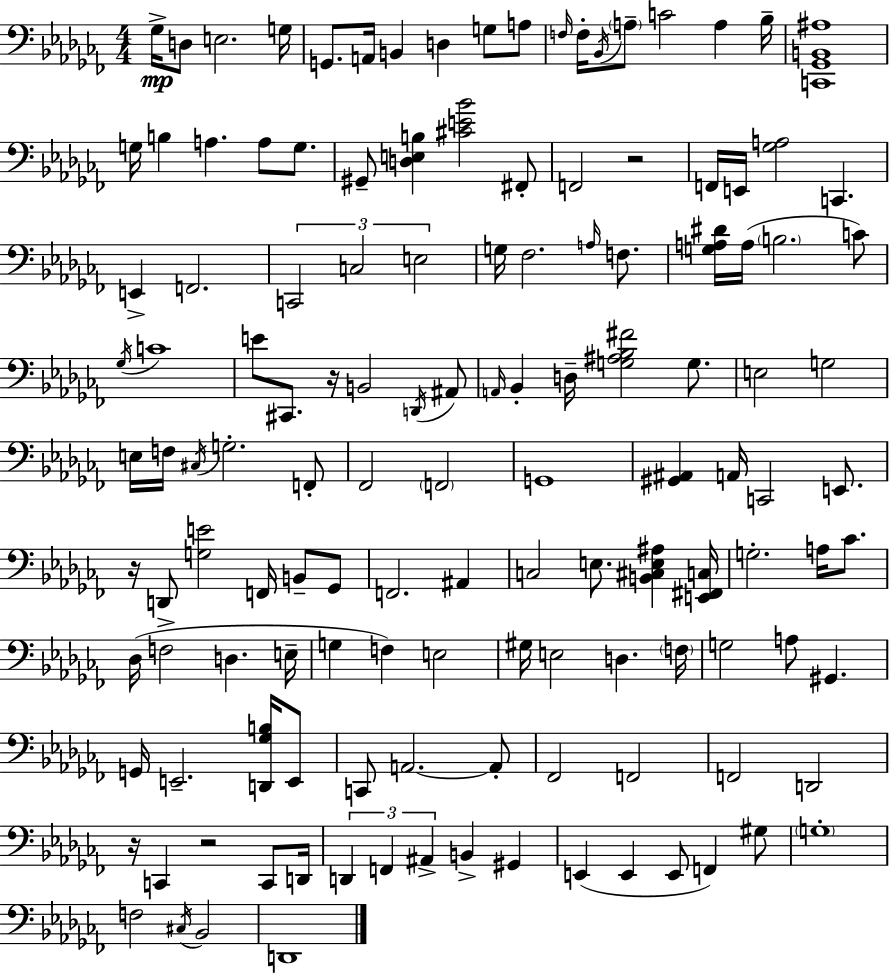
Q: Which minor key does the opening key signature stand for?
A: Ab minor